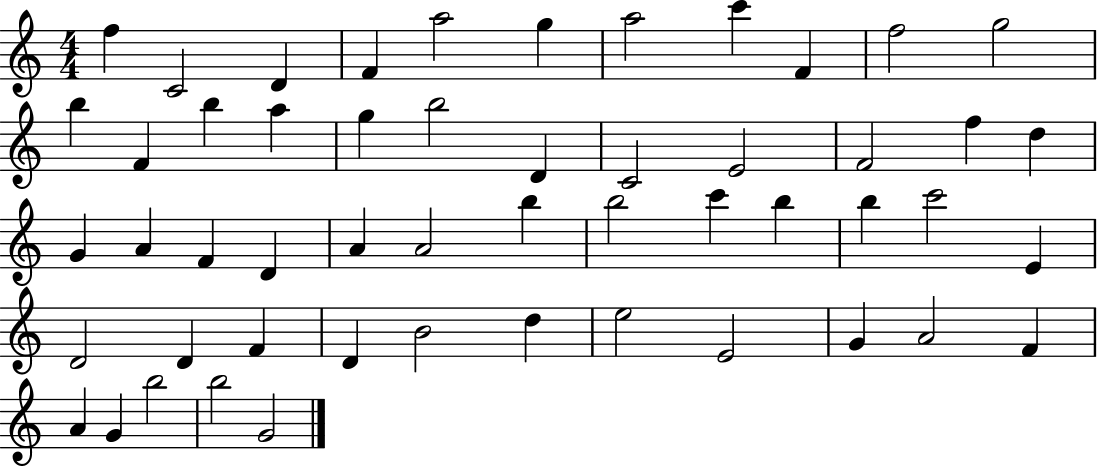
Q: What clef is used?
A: treble